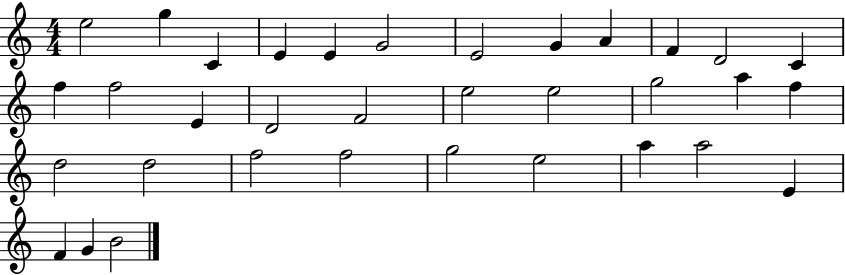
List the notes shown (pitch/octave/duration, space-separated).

E5/h G5/q C4/q E4/q E4/q G4/h E4/h G4/q A4/q F4/q D4/h C4/q F5/q F5/h E4/q D4/h F4/h E5/h E5/h G5/h A5/q F5/q D5/h D5/h F5/h F5/h G5/h E5/h A5/q A5/h E4/q F4/q G4/q B4/h